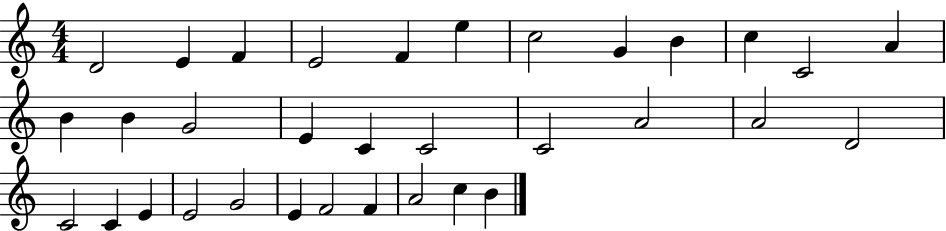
D4/h E4/q F4/q E4/h F4/q E5/q C5/h G4/q B4/q C5/q C4/h A4/q B4/q B4/q G4/h E4/q C4/q C4/h C4/h A4/h A4/h D4/h C4/h C4/q E4/q E4/h G4/h E4/q F4/h F4/q A4/h C5/q B4/q